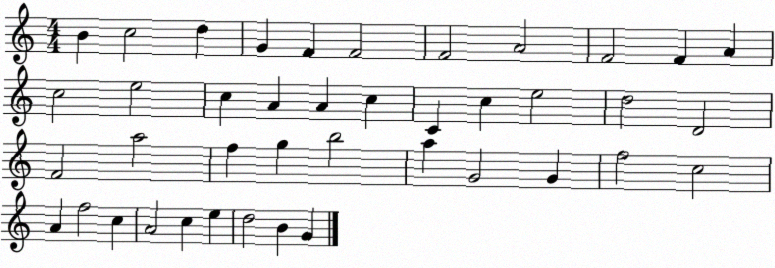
X:1
T:
M:4/4
L:1/8
K:C
B2 c4 d2 | G2 F2 F4 | F4 A4 | F4 F2 A2 |
c4 e4 | c2 A2 A2 c2 | C2 c2 e4 | d4 D4 |
F4 a4 | f2 g2 b4 | a2 G4 G2 | f4 c4 |
A2 f4 c2 | A4 c2 e2 | d4 B2 G2 |]